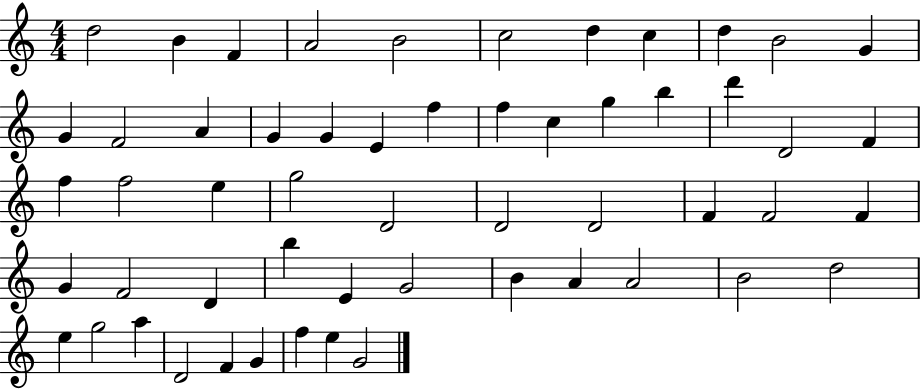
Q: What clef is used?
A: treble